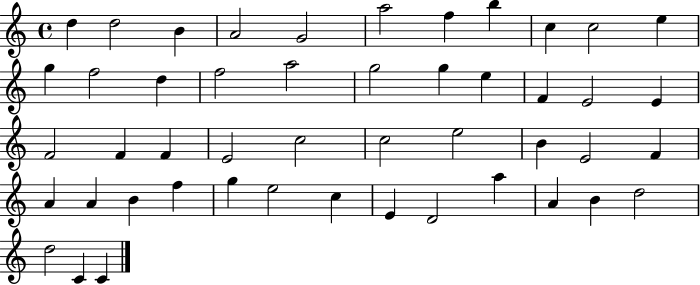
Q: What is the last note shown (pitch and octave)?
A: C4